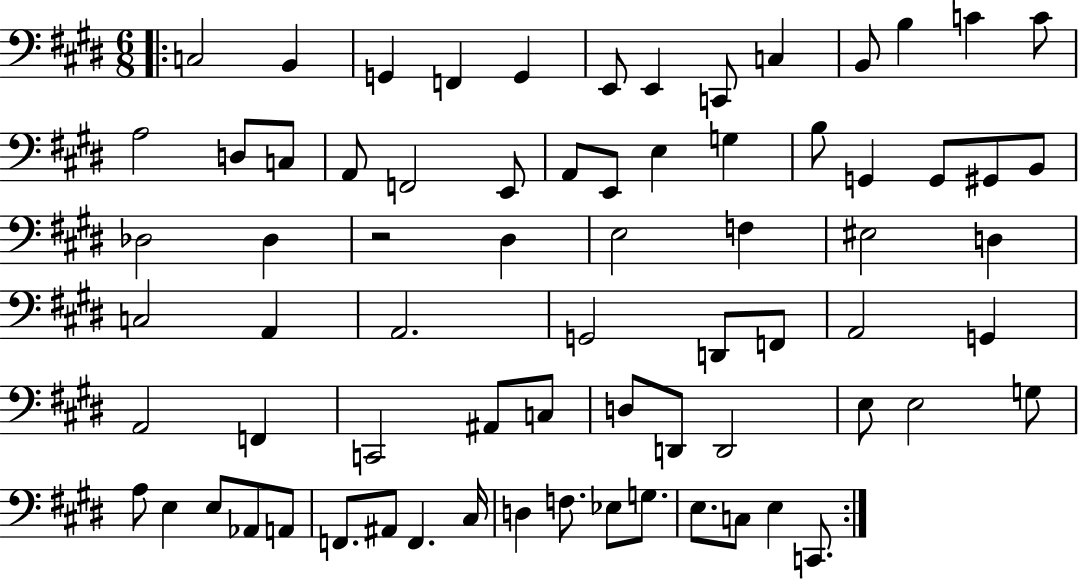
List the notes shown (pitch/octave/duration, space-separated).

C3/h B2/q G2/q F2/q G2/q E2/e E2/q C2/e C3/q B2/e B3/q C4/q C4/e A3/h D3/e C3/e A2/e F2/h E2/e A2/e E2/e E3/q G3/q B3/e G2/q G2/e G#2/e B2/e Db3/h Db3/q R/h D#3/q E3/h F3/q E#3/h D3/q C3/h A2/q A2/h. G2/h D2/e F2/e A2/h G2/q A2/h F2/q C2/h A#2/e C3/e D3/e D2/e D2/h E3/e E3/h G3/e A3/e E3/q E3/e Ab2/e A2/e F2/e. A#2/e F2/q. C#3/s D3/q F3/e. Eb3/e G3/e. E3/e. C3/e E3/q C2/e.